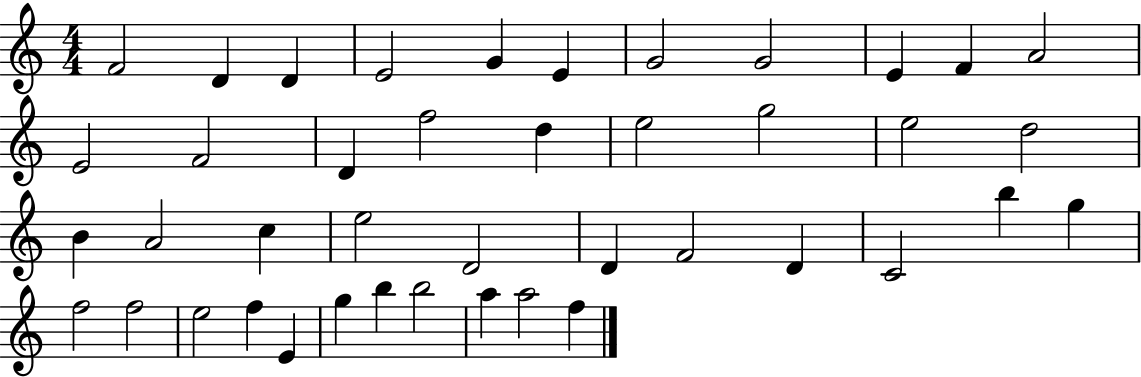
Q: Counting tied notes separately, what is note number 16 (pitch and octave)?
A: D5